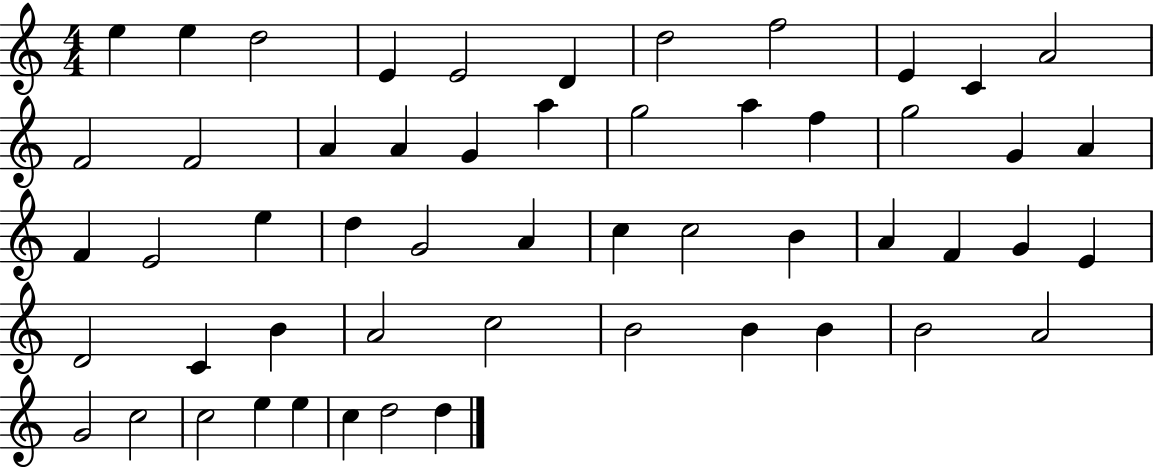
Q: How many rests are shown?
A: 0